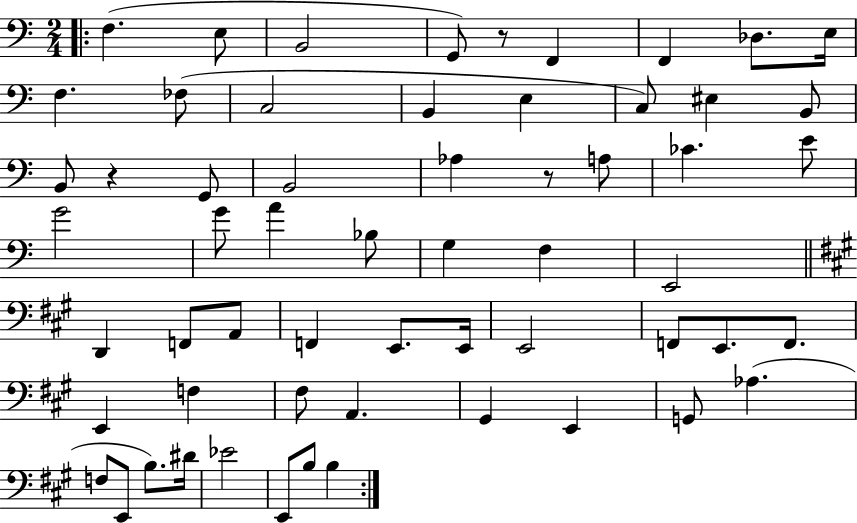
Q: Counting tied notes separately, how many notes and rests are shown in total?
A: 59